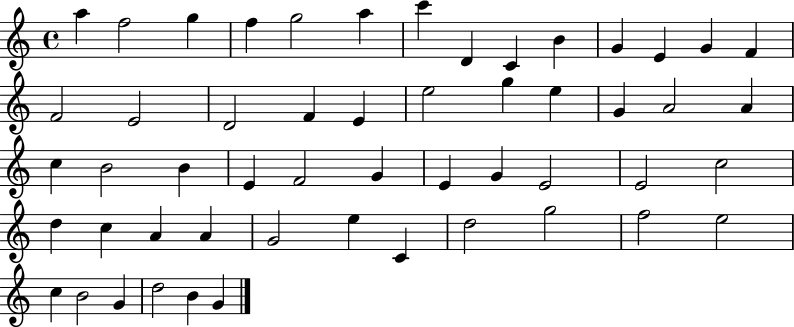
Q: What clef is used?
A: treble